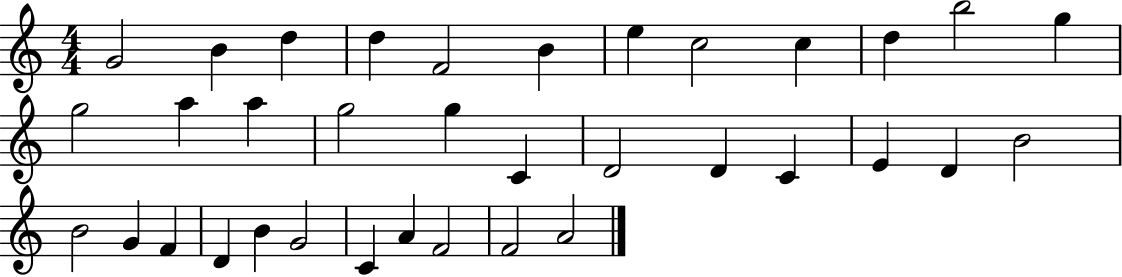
G4/h B4/q D5/q D5/q F4/h B4/q E5/q C5/h C5/q D5/q B5/h G5/q G5/h A5/q A5/q G5/h G5/q C4/q D4/h D4/q C4/q E4/q D4/q B4/h B4/h G4/q F4/q D4/q B4/q G4/h C4/q A4/q F4/h F4/h A4/h